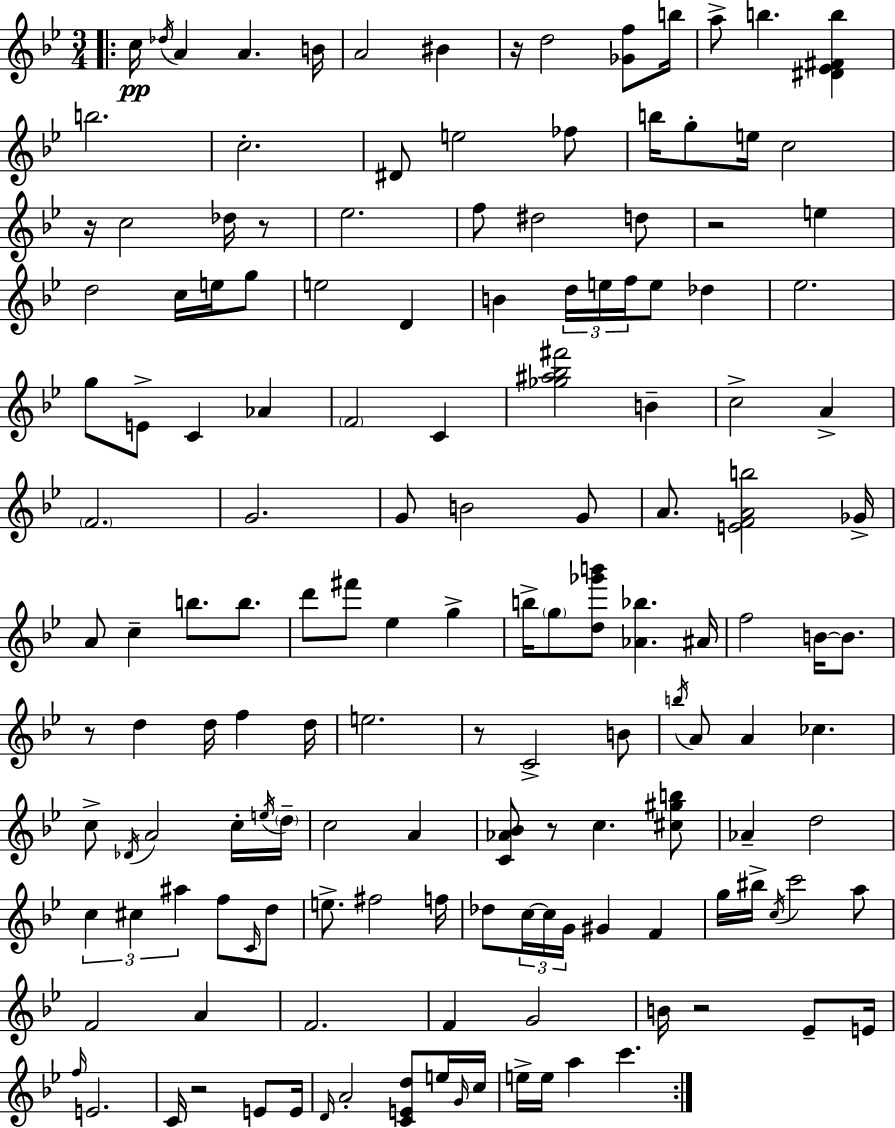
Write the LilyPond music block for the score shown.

{
  \clef treble
  \numericTimeSignature
  \time 3/4
  \key g \minor
  \repeat volta 2 { \bar ".|:" c''16\pp \acciaccatura { des''16 } a'4 a'4. b'16 | a'2 bis'4 | r16 d''2 <ges' f''>8 b''16 | a''8-> b''4. <dis' ees' fis' b''>4 | \break b''2. | c''2.-. | dis'8 e''2 fes''8 | b''16 g''8-. e''16 c''2 | \break r16 c''2 des''16 r8 | ees''2. | f''8 dis''2 d''8 | r2 e''4 | \break d''2 c''16 e''16 g''8 | e''2 d'4 | b'4 \tuplet 3/2 { d''16 e''16 f''16 } e''8 des''4 | ees''2. | \break g''8 e'8-> c'4 aes'4 | \parenthesize f'2 c'4 | <ges'' ais'' bes'' fis'''>2 b'4-- | c''2-> a'4-> | \break \parenthesize f'2. | g'2. | g'8 b'2 g'8 | a'8. <e' f' a' b''>2 ges'16-> | \break a'8 c''4-- b''8. b''8. | d'''8 fis'''8 ees''4 g''4-> | b''16-> \parenthesize g''8 <d'' ges''' b'''>8 <aes' bes''>4. ais'16 | f''2 b'16~ b'8. | \break r8 d''4 d''16 f''4 d''16 | e''2. | r8 c'2-> b'8 | \acciaccatura { b''16 } a'8 a'4 ces''4. | \break c''8-> \acciaccatura { des'16 } a'2 c''16-. \acciaccatura { e''16 } \parenthesize d''16-- | c''2 a'4 | <c' aes' bes'>8 r8 c''4. <cis'' gis'' b''>8 | aes'4-- d''2 | \break \tuplet 3/2 { c''4 cis''4 ais''4 } f''8 \grace { c'16 } d''8 | e''8.-> fis''2 f''16 | des''8 \tuplet 3/2 { c''16~ c''16 g'16 } gis'4 f'4 | g''16 bis''16-> \acciaccatura { c''16 } c'''2 a''8 | \break f'2 a'4 | f'2. | f'4 g'2 | b'16 r2 ees'8-- e'16 | \break \grace { f''16 } e'2. | c'16 r2 e'8 e'16 | \grace { d'16 } a'2-. <c' e' d''>8 e''16 \grace { g'16 } c''16 | e''16-> e''16 a''4 c'''4. | \break }
}